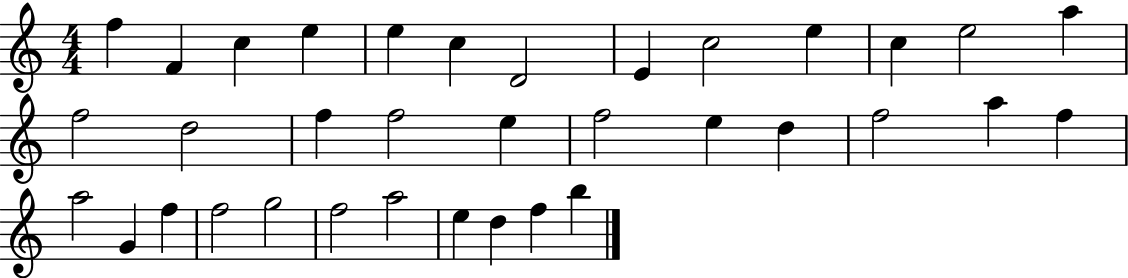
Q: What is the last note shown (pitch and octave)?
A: B5